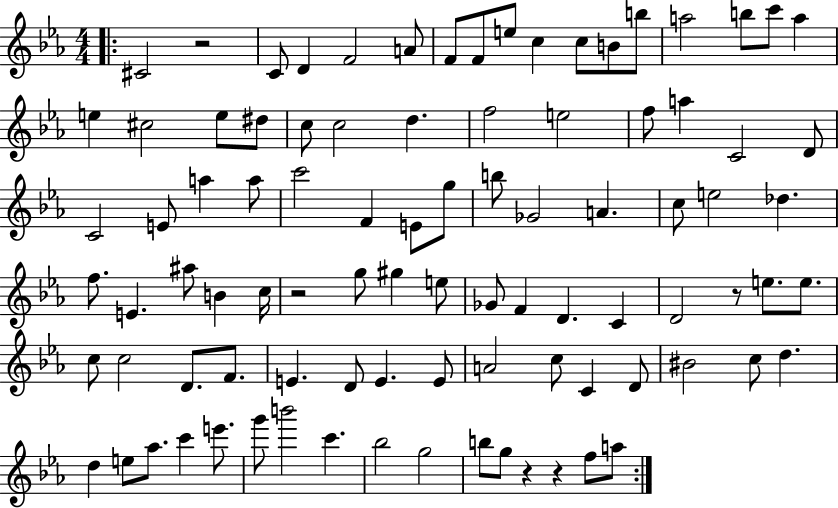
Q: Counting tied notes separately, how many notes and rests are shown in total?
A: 92